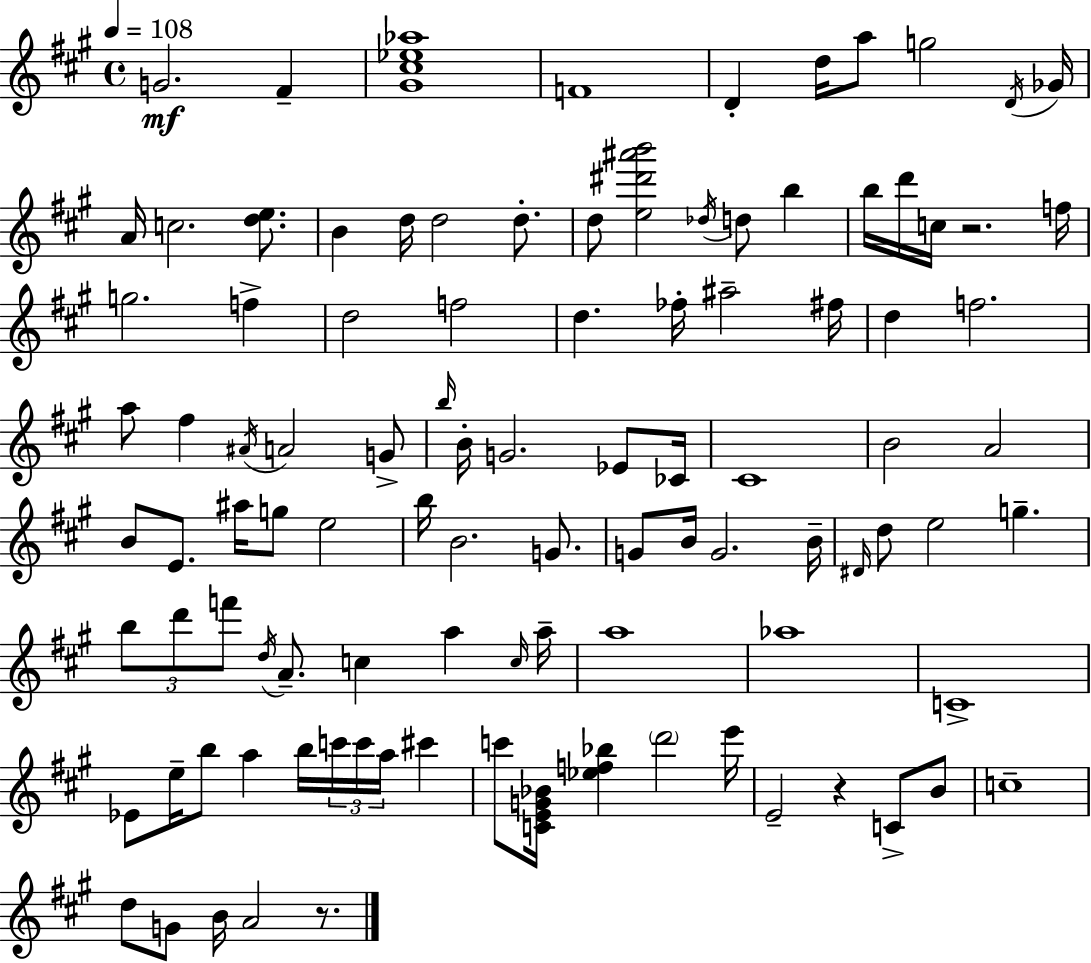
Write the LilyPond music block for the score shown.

{
  \clef treble
  \time 4/4
  \defaultTimeSignature
  \key a \major
  \tempo 4 = 108
  g'2.\mf fis'4-- | <gis' cis'' ees'' aes''>1 | f'1 | d'4-. d''16 a''8 g''2 \acciaccatura { d'16 } ges'16 | \break a'16 c''2. <d'' e''>8. | b'4 d''16 d''2 d''8.-. | d''8 <e'' dis''' ais''' b'''>2 \acciaccatura { des''16 } d''8 b''4 | b''16 d'''16 c''16 r2. f''16 | \break g''2. f''4-> | d''2 f''2 | d''4. fes''16-. ais''2-- fis''16 | d''4 f''2. | \break a''8 fis''4 \acciaccatura { ais'16 } a'2 g'8-> | \grace { b''16 } b'16-. g'2. ees'8 ces'16 | cis'1 | b'2 a'2 | \break b'8 e'8. ais''16 g''8 e''2 | b''16 b'2. g'8. | g'8 b'16 g'2. b'16-- | \grace { dis'16 } d''8 e''2 g''4.-- | \break \tuplet 3/2 { b''8 d'''8 f'''8 } \acciaccatura { d''16 } a'8.-- c''4 a''4 \grace { c''16 } a''16-- | a''1 | aes''1 | c'1-> | \break ees'8 e''16-- b''8 a''4 b''16 \tuplet 3/2 { c'''16 c'''16 a''16 } cis'''4 | c'''8 <c' e' g' bes'>16 <ees'' f'' bes''>4 \parenthesize d'''2 e'''16 | e'2-- r4 c'8-> b'8 | c''1-- | \break d''8 g'8 b'16 a'2 r8. | \bar "|."
}